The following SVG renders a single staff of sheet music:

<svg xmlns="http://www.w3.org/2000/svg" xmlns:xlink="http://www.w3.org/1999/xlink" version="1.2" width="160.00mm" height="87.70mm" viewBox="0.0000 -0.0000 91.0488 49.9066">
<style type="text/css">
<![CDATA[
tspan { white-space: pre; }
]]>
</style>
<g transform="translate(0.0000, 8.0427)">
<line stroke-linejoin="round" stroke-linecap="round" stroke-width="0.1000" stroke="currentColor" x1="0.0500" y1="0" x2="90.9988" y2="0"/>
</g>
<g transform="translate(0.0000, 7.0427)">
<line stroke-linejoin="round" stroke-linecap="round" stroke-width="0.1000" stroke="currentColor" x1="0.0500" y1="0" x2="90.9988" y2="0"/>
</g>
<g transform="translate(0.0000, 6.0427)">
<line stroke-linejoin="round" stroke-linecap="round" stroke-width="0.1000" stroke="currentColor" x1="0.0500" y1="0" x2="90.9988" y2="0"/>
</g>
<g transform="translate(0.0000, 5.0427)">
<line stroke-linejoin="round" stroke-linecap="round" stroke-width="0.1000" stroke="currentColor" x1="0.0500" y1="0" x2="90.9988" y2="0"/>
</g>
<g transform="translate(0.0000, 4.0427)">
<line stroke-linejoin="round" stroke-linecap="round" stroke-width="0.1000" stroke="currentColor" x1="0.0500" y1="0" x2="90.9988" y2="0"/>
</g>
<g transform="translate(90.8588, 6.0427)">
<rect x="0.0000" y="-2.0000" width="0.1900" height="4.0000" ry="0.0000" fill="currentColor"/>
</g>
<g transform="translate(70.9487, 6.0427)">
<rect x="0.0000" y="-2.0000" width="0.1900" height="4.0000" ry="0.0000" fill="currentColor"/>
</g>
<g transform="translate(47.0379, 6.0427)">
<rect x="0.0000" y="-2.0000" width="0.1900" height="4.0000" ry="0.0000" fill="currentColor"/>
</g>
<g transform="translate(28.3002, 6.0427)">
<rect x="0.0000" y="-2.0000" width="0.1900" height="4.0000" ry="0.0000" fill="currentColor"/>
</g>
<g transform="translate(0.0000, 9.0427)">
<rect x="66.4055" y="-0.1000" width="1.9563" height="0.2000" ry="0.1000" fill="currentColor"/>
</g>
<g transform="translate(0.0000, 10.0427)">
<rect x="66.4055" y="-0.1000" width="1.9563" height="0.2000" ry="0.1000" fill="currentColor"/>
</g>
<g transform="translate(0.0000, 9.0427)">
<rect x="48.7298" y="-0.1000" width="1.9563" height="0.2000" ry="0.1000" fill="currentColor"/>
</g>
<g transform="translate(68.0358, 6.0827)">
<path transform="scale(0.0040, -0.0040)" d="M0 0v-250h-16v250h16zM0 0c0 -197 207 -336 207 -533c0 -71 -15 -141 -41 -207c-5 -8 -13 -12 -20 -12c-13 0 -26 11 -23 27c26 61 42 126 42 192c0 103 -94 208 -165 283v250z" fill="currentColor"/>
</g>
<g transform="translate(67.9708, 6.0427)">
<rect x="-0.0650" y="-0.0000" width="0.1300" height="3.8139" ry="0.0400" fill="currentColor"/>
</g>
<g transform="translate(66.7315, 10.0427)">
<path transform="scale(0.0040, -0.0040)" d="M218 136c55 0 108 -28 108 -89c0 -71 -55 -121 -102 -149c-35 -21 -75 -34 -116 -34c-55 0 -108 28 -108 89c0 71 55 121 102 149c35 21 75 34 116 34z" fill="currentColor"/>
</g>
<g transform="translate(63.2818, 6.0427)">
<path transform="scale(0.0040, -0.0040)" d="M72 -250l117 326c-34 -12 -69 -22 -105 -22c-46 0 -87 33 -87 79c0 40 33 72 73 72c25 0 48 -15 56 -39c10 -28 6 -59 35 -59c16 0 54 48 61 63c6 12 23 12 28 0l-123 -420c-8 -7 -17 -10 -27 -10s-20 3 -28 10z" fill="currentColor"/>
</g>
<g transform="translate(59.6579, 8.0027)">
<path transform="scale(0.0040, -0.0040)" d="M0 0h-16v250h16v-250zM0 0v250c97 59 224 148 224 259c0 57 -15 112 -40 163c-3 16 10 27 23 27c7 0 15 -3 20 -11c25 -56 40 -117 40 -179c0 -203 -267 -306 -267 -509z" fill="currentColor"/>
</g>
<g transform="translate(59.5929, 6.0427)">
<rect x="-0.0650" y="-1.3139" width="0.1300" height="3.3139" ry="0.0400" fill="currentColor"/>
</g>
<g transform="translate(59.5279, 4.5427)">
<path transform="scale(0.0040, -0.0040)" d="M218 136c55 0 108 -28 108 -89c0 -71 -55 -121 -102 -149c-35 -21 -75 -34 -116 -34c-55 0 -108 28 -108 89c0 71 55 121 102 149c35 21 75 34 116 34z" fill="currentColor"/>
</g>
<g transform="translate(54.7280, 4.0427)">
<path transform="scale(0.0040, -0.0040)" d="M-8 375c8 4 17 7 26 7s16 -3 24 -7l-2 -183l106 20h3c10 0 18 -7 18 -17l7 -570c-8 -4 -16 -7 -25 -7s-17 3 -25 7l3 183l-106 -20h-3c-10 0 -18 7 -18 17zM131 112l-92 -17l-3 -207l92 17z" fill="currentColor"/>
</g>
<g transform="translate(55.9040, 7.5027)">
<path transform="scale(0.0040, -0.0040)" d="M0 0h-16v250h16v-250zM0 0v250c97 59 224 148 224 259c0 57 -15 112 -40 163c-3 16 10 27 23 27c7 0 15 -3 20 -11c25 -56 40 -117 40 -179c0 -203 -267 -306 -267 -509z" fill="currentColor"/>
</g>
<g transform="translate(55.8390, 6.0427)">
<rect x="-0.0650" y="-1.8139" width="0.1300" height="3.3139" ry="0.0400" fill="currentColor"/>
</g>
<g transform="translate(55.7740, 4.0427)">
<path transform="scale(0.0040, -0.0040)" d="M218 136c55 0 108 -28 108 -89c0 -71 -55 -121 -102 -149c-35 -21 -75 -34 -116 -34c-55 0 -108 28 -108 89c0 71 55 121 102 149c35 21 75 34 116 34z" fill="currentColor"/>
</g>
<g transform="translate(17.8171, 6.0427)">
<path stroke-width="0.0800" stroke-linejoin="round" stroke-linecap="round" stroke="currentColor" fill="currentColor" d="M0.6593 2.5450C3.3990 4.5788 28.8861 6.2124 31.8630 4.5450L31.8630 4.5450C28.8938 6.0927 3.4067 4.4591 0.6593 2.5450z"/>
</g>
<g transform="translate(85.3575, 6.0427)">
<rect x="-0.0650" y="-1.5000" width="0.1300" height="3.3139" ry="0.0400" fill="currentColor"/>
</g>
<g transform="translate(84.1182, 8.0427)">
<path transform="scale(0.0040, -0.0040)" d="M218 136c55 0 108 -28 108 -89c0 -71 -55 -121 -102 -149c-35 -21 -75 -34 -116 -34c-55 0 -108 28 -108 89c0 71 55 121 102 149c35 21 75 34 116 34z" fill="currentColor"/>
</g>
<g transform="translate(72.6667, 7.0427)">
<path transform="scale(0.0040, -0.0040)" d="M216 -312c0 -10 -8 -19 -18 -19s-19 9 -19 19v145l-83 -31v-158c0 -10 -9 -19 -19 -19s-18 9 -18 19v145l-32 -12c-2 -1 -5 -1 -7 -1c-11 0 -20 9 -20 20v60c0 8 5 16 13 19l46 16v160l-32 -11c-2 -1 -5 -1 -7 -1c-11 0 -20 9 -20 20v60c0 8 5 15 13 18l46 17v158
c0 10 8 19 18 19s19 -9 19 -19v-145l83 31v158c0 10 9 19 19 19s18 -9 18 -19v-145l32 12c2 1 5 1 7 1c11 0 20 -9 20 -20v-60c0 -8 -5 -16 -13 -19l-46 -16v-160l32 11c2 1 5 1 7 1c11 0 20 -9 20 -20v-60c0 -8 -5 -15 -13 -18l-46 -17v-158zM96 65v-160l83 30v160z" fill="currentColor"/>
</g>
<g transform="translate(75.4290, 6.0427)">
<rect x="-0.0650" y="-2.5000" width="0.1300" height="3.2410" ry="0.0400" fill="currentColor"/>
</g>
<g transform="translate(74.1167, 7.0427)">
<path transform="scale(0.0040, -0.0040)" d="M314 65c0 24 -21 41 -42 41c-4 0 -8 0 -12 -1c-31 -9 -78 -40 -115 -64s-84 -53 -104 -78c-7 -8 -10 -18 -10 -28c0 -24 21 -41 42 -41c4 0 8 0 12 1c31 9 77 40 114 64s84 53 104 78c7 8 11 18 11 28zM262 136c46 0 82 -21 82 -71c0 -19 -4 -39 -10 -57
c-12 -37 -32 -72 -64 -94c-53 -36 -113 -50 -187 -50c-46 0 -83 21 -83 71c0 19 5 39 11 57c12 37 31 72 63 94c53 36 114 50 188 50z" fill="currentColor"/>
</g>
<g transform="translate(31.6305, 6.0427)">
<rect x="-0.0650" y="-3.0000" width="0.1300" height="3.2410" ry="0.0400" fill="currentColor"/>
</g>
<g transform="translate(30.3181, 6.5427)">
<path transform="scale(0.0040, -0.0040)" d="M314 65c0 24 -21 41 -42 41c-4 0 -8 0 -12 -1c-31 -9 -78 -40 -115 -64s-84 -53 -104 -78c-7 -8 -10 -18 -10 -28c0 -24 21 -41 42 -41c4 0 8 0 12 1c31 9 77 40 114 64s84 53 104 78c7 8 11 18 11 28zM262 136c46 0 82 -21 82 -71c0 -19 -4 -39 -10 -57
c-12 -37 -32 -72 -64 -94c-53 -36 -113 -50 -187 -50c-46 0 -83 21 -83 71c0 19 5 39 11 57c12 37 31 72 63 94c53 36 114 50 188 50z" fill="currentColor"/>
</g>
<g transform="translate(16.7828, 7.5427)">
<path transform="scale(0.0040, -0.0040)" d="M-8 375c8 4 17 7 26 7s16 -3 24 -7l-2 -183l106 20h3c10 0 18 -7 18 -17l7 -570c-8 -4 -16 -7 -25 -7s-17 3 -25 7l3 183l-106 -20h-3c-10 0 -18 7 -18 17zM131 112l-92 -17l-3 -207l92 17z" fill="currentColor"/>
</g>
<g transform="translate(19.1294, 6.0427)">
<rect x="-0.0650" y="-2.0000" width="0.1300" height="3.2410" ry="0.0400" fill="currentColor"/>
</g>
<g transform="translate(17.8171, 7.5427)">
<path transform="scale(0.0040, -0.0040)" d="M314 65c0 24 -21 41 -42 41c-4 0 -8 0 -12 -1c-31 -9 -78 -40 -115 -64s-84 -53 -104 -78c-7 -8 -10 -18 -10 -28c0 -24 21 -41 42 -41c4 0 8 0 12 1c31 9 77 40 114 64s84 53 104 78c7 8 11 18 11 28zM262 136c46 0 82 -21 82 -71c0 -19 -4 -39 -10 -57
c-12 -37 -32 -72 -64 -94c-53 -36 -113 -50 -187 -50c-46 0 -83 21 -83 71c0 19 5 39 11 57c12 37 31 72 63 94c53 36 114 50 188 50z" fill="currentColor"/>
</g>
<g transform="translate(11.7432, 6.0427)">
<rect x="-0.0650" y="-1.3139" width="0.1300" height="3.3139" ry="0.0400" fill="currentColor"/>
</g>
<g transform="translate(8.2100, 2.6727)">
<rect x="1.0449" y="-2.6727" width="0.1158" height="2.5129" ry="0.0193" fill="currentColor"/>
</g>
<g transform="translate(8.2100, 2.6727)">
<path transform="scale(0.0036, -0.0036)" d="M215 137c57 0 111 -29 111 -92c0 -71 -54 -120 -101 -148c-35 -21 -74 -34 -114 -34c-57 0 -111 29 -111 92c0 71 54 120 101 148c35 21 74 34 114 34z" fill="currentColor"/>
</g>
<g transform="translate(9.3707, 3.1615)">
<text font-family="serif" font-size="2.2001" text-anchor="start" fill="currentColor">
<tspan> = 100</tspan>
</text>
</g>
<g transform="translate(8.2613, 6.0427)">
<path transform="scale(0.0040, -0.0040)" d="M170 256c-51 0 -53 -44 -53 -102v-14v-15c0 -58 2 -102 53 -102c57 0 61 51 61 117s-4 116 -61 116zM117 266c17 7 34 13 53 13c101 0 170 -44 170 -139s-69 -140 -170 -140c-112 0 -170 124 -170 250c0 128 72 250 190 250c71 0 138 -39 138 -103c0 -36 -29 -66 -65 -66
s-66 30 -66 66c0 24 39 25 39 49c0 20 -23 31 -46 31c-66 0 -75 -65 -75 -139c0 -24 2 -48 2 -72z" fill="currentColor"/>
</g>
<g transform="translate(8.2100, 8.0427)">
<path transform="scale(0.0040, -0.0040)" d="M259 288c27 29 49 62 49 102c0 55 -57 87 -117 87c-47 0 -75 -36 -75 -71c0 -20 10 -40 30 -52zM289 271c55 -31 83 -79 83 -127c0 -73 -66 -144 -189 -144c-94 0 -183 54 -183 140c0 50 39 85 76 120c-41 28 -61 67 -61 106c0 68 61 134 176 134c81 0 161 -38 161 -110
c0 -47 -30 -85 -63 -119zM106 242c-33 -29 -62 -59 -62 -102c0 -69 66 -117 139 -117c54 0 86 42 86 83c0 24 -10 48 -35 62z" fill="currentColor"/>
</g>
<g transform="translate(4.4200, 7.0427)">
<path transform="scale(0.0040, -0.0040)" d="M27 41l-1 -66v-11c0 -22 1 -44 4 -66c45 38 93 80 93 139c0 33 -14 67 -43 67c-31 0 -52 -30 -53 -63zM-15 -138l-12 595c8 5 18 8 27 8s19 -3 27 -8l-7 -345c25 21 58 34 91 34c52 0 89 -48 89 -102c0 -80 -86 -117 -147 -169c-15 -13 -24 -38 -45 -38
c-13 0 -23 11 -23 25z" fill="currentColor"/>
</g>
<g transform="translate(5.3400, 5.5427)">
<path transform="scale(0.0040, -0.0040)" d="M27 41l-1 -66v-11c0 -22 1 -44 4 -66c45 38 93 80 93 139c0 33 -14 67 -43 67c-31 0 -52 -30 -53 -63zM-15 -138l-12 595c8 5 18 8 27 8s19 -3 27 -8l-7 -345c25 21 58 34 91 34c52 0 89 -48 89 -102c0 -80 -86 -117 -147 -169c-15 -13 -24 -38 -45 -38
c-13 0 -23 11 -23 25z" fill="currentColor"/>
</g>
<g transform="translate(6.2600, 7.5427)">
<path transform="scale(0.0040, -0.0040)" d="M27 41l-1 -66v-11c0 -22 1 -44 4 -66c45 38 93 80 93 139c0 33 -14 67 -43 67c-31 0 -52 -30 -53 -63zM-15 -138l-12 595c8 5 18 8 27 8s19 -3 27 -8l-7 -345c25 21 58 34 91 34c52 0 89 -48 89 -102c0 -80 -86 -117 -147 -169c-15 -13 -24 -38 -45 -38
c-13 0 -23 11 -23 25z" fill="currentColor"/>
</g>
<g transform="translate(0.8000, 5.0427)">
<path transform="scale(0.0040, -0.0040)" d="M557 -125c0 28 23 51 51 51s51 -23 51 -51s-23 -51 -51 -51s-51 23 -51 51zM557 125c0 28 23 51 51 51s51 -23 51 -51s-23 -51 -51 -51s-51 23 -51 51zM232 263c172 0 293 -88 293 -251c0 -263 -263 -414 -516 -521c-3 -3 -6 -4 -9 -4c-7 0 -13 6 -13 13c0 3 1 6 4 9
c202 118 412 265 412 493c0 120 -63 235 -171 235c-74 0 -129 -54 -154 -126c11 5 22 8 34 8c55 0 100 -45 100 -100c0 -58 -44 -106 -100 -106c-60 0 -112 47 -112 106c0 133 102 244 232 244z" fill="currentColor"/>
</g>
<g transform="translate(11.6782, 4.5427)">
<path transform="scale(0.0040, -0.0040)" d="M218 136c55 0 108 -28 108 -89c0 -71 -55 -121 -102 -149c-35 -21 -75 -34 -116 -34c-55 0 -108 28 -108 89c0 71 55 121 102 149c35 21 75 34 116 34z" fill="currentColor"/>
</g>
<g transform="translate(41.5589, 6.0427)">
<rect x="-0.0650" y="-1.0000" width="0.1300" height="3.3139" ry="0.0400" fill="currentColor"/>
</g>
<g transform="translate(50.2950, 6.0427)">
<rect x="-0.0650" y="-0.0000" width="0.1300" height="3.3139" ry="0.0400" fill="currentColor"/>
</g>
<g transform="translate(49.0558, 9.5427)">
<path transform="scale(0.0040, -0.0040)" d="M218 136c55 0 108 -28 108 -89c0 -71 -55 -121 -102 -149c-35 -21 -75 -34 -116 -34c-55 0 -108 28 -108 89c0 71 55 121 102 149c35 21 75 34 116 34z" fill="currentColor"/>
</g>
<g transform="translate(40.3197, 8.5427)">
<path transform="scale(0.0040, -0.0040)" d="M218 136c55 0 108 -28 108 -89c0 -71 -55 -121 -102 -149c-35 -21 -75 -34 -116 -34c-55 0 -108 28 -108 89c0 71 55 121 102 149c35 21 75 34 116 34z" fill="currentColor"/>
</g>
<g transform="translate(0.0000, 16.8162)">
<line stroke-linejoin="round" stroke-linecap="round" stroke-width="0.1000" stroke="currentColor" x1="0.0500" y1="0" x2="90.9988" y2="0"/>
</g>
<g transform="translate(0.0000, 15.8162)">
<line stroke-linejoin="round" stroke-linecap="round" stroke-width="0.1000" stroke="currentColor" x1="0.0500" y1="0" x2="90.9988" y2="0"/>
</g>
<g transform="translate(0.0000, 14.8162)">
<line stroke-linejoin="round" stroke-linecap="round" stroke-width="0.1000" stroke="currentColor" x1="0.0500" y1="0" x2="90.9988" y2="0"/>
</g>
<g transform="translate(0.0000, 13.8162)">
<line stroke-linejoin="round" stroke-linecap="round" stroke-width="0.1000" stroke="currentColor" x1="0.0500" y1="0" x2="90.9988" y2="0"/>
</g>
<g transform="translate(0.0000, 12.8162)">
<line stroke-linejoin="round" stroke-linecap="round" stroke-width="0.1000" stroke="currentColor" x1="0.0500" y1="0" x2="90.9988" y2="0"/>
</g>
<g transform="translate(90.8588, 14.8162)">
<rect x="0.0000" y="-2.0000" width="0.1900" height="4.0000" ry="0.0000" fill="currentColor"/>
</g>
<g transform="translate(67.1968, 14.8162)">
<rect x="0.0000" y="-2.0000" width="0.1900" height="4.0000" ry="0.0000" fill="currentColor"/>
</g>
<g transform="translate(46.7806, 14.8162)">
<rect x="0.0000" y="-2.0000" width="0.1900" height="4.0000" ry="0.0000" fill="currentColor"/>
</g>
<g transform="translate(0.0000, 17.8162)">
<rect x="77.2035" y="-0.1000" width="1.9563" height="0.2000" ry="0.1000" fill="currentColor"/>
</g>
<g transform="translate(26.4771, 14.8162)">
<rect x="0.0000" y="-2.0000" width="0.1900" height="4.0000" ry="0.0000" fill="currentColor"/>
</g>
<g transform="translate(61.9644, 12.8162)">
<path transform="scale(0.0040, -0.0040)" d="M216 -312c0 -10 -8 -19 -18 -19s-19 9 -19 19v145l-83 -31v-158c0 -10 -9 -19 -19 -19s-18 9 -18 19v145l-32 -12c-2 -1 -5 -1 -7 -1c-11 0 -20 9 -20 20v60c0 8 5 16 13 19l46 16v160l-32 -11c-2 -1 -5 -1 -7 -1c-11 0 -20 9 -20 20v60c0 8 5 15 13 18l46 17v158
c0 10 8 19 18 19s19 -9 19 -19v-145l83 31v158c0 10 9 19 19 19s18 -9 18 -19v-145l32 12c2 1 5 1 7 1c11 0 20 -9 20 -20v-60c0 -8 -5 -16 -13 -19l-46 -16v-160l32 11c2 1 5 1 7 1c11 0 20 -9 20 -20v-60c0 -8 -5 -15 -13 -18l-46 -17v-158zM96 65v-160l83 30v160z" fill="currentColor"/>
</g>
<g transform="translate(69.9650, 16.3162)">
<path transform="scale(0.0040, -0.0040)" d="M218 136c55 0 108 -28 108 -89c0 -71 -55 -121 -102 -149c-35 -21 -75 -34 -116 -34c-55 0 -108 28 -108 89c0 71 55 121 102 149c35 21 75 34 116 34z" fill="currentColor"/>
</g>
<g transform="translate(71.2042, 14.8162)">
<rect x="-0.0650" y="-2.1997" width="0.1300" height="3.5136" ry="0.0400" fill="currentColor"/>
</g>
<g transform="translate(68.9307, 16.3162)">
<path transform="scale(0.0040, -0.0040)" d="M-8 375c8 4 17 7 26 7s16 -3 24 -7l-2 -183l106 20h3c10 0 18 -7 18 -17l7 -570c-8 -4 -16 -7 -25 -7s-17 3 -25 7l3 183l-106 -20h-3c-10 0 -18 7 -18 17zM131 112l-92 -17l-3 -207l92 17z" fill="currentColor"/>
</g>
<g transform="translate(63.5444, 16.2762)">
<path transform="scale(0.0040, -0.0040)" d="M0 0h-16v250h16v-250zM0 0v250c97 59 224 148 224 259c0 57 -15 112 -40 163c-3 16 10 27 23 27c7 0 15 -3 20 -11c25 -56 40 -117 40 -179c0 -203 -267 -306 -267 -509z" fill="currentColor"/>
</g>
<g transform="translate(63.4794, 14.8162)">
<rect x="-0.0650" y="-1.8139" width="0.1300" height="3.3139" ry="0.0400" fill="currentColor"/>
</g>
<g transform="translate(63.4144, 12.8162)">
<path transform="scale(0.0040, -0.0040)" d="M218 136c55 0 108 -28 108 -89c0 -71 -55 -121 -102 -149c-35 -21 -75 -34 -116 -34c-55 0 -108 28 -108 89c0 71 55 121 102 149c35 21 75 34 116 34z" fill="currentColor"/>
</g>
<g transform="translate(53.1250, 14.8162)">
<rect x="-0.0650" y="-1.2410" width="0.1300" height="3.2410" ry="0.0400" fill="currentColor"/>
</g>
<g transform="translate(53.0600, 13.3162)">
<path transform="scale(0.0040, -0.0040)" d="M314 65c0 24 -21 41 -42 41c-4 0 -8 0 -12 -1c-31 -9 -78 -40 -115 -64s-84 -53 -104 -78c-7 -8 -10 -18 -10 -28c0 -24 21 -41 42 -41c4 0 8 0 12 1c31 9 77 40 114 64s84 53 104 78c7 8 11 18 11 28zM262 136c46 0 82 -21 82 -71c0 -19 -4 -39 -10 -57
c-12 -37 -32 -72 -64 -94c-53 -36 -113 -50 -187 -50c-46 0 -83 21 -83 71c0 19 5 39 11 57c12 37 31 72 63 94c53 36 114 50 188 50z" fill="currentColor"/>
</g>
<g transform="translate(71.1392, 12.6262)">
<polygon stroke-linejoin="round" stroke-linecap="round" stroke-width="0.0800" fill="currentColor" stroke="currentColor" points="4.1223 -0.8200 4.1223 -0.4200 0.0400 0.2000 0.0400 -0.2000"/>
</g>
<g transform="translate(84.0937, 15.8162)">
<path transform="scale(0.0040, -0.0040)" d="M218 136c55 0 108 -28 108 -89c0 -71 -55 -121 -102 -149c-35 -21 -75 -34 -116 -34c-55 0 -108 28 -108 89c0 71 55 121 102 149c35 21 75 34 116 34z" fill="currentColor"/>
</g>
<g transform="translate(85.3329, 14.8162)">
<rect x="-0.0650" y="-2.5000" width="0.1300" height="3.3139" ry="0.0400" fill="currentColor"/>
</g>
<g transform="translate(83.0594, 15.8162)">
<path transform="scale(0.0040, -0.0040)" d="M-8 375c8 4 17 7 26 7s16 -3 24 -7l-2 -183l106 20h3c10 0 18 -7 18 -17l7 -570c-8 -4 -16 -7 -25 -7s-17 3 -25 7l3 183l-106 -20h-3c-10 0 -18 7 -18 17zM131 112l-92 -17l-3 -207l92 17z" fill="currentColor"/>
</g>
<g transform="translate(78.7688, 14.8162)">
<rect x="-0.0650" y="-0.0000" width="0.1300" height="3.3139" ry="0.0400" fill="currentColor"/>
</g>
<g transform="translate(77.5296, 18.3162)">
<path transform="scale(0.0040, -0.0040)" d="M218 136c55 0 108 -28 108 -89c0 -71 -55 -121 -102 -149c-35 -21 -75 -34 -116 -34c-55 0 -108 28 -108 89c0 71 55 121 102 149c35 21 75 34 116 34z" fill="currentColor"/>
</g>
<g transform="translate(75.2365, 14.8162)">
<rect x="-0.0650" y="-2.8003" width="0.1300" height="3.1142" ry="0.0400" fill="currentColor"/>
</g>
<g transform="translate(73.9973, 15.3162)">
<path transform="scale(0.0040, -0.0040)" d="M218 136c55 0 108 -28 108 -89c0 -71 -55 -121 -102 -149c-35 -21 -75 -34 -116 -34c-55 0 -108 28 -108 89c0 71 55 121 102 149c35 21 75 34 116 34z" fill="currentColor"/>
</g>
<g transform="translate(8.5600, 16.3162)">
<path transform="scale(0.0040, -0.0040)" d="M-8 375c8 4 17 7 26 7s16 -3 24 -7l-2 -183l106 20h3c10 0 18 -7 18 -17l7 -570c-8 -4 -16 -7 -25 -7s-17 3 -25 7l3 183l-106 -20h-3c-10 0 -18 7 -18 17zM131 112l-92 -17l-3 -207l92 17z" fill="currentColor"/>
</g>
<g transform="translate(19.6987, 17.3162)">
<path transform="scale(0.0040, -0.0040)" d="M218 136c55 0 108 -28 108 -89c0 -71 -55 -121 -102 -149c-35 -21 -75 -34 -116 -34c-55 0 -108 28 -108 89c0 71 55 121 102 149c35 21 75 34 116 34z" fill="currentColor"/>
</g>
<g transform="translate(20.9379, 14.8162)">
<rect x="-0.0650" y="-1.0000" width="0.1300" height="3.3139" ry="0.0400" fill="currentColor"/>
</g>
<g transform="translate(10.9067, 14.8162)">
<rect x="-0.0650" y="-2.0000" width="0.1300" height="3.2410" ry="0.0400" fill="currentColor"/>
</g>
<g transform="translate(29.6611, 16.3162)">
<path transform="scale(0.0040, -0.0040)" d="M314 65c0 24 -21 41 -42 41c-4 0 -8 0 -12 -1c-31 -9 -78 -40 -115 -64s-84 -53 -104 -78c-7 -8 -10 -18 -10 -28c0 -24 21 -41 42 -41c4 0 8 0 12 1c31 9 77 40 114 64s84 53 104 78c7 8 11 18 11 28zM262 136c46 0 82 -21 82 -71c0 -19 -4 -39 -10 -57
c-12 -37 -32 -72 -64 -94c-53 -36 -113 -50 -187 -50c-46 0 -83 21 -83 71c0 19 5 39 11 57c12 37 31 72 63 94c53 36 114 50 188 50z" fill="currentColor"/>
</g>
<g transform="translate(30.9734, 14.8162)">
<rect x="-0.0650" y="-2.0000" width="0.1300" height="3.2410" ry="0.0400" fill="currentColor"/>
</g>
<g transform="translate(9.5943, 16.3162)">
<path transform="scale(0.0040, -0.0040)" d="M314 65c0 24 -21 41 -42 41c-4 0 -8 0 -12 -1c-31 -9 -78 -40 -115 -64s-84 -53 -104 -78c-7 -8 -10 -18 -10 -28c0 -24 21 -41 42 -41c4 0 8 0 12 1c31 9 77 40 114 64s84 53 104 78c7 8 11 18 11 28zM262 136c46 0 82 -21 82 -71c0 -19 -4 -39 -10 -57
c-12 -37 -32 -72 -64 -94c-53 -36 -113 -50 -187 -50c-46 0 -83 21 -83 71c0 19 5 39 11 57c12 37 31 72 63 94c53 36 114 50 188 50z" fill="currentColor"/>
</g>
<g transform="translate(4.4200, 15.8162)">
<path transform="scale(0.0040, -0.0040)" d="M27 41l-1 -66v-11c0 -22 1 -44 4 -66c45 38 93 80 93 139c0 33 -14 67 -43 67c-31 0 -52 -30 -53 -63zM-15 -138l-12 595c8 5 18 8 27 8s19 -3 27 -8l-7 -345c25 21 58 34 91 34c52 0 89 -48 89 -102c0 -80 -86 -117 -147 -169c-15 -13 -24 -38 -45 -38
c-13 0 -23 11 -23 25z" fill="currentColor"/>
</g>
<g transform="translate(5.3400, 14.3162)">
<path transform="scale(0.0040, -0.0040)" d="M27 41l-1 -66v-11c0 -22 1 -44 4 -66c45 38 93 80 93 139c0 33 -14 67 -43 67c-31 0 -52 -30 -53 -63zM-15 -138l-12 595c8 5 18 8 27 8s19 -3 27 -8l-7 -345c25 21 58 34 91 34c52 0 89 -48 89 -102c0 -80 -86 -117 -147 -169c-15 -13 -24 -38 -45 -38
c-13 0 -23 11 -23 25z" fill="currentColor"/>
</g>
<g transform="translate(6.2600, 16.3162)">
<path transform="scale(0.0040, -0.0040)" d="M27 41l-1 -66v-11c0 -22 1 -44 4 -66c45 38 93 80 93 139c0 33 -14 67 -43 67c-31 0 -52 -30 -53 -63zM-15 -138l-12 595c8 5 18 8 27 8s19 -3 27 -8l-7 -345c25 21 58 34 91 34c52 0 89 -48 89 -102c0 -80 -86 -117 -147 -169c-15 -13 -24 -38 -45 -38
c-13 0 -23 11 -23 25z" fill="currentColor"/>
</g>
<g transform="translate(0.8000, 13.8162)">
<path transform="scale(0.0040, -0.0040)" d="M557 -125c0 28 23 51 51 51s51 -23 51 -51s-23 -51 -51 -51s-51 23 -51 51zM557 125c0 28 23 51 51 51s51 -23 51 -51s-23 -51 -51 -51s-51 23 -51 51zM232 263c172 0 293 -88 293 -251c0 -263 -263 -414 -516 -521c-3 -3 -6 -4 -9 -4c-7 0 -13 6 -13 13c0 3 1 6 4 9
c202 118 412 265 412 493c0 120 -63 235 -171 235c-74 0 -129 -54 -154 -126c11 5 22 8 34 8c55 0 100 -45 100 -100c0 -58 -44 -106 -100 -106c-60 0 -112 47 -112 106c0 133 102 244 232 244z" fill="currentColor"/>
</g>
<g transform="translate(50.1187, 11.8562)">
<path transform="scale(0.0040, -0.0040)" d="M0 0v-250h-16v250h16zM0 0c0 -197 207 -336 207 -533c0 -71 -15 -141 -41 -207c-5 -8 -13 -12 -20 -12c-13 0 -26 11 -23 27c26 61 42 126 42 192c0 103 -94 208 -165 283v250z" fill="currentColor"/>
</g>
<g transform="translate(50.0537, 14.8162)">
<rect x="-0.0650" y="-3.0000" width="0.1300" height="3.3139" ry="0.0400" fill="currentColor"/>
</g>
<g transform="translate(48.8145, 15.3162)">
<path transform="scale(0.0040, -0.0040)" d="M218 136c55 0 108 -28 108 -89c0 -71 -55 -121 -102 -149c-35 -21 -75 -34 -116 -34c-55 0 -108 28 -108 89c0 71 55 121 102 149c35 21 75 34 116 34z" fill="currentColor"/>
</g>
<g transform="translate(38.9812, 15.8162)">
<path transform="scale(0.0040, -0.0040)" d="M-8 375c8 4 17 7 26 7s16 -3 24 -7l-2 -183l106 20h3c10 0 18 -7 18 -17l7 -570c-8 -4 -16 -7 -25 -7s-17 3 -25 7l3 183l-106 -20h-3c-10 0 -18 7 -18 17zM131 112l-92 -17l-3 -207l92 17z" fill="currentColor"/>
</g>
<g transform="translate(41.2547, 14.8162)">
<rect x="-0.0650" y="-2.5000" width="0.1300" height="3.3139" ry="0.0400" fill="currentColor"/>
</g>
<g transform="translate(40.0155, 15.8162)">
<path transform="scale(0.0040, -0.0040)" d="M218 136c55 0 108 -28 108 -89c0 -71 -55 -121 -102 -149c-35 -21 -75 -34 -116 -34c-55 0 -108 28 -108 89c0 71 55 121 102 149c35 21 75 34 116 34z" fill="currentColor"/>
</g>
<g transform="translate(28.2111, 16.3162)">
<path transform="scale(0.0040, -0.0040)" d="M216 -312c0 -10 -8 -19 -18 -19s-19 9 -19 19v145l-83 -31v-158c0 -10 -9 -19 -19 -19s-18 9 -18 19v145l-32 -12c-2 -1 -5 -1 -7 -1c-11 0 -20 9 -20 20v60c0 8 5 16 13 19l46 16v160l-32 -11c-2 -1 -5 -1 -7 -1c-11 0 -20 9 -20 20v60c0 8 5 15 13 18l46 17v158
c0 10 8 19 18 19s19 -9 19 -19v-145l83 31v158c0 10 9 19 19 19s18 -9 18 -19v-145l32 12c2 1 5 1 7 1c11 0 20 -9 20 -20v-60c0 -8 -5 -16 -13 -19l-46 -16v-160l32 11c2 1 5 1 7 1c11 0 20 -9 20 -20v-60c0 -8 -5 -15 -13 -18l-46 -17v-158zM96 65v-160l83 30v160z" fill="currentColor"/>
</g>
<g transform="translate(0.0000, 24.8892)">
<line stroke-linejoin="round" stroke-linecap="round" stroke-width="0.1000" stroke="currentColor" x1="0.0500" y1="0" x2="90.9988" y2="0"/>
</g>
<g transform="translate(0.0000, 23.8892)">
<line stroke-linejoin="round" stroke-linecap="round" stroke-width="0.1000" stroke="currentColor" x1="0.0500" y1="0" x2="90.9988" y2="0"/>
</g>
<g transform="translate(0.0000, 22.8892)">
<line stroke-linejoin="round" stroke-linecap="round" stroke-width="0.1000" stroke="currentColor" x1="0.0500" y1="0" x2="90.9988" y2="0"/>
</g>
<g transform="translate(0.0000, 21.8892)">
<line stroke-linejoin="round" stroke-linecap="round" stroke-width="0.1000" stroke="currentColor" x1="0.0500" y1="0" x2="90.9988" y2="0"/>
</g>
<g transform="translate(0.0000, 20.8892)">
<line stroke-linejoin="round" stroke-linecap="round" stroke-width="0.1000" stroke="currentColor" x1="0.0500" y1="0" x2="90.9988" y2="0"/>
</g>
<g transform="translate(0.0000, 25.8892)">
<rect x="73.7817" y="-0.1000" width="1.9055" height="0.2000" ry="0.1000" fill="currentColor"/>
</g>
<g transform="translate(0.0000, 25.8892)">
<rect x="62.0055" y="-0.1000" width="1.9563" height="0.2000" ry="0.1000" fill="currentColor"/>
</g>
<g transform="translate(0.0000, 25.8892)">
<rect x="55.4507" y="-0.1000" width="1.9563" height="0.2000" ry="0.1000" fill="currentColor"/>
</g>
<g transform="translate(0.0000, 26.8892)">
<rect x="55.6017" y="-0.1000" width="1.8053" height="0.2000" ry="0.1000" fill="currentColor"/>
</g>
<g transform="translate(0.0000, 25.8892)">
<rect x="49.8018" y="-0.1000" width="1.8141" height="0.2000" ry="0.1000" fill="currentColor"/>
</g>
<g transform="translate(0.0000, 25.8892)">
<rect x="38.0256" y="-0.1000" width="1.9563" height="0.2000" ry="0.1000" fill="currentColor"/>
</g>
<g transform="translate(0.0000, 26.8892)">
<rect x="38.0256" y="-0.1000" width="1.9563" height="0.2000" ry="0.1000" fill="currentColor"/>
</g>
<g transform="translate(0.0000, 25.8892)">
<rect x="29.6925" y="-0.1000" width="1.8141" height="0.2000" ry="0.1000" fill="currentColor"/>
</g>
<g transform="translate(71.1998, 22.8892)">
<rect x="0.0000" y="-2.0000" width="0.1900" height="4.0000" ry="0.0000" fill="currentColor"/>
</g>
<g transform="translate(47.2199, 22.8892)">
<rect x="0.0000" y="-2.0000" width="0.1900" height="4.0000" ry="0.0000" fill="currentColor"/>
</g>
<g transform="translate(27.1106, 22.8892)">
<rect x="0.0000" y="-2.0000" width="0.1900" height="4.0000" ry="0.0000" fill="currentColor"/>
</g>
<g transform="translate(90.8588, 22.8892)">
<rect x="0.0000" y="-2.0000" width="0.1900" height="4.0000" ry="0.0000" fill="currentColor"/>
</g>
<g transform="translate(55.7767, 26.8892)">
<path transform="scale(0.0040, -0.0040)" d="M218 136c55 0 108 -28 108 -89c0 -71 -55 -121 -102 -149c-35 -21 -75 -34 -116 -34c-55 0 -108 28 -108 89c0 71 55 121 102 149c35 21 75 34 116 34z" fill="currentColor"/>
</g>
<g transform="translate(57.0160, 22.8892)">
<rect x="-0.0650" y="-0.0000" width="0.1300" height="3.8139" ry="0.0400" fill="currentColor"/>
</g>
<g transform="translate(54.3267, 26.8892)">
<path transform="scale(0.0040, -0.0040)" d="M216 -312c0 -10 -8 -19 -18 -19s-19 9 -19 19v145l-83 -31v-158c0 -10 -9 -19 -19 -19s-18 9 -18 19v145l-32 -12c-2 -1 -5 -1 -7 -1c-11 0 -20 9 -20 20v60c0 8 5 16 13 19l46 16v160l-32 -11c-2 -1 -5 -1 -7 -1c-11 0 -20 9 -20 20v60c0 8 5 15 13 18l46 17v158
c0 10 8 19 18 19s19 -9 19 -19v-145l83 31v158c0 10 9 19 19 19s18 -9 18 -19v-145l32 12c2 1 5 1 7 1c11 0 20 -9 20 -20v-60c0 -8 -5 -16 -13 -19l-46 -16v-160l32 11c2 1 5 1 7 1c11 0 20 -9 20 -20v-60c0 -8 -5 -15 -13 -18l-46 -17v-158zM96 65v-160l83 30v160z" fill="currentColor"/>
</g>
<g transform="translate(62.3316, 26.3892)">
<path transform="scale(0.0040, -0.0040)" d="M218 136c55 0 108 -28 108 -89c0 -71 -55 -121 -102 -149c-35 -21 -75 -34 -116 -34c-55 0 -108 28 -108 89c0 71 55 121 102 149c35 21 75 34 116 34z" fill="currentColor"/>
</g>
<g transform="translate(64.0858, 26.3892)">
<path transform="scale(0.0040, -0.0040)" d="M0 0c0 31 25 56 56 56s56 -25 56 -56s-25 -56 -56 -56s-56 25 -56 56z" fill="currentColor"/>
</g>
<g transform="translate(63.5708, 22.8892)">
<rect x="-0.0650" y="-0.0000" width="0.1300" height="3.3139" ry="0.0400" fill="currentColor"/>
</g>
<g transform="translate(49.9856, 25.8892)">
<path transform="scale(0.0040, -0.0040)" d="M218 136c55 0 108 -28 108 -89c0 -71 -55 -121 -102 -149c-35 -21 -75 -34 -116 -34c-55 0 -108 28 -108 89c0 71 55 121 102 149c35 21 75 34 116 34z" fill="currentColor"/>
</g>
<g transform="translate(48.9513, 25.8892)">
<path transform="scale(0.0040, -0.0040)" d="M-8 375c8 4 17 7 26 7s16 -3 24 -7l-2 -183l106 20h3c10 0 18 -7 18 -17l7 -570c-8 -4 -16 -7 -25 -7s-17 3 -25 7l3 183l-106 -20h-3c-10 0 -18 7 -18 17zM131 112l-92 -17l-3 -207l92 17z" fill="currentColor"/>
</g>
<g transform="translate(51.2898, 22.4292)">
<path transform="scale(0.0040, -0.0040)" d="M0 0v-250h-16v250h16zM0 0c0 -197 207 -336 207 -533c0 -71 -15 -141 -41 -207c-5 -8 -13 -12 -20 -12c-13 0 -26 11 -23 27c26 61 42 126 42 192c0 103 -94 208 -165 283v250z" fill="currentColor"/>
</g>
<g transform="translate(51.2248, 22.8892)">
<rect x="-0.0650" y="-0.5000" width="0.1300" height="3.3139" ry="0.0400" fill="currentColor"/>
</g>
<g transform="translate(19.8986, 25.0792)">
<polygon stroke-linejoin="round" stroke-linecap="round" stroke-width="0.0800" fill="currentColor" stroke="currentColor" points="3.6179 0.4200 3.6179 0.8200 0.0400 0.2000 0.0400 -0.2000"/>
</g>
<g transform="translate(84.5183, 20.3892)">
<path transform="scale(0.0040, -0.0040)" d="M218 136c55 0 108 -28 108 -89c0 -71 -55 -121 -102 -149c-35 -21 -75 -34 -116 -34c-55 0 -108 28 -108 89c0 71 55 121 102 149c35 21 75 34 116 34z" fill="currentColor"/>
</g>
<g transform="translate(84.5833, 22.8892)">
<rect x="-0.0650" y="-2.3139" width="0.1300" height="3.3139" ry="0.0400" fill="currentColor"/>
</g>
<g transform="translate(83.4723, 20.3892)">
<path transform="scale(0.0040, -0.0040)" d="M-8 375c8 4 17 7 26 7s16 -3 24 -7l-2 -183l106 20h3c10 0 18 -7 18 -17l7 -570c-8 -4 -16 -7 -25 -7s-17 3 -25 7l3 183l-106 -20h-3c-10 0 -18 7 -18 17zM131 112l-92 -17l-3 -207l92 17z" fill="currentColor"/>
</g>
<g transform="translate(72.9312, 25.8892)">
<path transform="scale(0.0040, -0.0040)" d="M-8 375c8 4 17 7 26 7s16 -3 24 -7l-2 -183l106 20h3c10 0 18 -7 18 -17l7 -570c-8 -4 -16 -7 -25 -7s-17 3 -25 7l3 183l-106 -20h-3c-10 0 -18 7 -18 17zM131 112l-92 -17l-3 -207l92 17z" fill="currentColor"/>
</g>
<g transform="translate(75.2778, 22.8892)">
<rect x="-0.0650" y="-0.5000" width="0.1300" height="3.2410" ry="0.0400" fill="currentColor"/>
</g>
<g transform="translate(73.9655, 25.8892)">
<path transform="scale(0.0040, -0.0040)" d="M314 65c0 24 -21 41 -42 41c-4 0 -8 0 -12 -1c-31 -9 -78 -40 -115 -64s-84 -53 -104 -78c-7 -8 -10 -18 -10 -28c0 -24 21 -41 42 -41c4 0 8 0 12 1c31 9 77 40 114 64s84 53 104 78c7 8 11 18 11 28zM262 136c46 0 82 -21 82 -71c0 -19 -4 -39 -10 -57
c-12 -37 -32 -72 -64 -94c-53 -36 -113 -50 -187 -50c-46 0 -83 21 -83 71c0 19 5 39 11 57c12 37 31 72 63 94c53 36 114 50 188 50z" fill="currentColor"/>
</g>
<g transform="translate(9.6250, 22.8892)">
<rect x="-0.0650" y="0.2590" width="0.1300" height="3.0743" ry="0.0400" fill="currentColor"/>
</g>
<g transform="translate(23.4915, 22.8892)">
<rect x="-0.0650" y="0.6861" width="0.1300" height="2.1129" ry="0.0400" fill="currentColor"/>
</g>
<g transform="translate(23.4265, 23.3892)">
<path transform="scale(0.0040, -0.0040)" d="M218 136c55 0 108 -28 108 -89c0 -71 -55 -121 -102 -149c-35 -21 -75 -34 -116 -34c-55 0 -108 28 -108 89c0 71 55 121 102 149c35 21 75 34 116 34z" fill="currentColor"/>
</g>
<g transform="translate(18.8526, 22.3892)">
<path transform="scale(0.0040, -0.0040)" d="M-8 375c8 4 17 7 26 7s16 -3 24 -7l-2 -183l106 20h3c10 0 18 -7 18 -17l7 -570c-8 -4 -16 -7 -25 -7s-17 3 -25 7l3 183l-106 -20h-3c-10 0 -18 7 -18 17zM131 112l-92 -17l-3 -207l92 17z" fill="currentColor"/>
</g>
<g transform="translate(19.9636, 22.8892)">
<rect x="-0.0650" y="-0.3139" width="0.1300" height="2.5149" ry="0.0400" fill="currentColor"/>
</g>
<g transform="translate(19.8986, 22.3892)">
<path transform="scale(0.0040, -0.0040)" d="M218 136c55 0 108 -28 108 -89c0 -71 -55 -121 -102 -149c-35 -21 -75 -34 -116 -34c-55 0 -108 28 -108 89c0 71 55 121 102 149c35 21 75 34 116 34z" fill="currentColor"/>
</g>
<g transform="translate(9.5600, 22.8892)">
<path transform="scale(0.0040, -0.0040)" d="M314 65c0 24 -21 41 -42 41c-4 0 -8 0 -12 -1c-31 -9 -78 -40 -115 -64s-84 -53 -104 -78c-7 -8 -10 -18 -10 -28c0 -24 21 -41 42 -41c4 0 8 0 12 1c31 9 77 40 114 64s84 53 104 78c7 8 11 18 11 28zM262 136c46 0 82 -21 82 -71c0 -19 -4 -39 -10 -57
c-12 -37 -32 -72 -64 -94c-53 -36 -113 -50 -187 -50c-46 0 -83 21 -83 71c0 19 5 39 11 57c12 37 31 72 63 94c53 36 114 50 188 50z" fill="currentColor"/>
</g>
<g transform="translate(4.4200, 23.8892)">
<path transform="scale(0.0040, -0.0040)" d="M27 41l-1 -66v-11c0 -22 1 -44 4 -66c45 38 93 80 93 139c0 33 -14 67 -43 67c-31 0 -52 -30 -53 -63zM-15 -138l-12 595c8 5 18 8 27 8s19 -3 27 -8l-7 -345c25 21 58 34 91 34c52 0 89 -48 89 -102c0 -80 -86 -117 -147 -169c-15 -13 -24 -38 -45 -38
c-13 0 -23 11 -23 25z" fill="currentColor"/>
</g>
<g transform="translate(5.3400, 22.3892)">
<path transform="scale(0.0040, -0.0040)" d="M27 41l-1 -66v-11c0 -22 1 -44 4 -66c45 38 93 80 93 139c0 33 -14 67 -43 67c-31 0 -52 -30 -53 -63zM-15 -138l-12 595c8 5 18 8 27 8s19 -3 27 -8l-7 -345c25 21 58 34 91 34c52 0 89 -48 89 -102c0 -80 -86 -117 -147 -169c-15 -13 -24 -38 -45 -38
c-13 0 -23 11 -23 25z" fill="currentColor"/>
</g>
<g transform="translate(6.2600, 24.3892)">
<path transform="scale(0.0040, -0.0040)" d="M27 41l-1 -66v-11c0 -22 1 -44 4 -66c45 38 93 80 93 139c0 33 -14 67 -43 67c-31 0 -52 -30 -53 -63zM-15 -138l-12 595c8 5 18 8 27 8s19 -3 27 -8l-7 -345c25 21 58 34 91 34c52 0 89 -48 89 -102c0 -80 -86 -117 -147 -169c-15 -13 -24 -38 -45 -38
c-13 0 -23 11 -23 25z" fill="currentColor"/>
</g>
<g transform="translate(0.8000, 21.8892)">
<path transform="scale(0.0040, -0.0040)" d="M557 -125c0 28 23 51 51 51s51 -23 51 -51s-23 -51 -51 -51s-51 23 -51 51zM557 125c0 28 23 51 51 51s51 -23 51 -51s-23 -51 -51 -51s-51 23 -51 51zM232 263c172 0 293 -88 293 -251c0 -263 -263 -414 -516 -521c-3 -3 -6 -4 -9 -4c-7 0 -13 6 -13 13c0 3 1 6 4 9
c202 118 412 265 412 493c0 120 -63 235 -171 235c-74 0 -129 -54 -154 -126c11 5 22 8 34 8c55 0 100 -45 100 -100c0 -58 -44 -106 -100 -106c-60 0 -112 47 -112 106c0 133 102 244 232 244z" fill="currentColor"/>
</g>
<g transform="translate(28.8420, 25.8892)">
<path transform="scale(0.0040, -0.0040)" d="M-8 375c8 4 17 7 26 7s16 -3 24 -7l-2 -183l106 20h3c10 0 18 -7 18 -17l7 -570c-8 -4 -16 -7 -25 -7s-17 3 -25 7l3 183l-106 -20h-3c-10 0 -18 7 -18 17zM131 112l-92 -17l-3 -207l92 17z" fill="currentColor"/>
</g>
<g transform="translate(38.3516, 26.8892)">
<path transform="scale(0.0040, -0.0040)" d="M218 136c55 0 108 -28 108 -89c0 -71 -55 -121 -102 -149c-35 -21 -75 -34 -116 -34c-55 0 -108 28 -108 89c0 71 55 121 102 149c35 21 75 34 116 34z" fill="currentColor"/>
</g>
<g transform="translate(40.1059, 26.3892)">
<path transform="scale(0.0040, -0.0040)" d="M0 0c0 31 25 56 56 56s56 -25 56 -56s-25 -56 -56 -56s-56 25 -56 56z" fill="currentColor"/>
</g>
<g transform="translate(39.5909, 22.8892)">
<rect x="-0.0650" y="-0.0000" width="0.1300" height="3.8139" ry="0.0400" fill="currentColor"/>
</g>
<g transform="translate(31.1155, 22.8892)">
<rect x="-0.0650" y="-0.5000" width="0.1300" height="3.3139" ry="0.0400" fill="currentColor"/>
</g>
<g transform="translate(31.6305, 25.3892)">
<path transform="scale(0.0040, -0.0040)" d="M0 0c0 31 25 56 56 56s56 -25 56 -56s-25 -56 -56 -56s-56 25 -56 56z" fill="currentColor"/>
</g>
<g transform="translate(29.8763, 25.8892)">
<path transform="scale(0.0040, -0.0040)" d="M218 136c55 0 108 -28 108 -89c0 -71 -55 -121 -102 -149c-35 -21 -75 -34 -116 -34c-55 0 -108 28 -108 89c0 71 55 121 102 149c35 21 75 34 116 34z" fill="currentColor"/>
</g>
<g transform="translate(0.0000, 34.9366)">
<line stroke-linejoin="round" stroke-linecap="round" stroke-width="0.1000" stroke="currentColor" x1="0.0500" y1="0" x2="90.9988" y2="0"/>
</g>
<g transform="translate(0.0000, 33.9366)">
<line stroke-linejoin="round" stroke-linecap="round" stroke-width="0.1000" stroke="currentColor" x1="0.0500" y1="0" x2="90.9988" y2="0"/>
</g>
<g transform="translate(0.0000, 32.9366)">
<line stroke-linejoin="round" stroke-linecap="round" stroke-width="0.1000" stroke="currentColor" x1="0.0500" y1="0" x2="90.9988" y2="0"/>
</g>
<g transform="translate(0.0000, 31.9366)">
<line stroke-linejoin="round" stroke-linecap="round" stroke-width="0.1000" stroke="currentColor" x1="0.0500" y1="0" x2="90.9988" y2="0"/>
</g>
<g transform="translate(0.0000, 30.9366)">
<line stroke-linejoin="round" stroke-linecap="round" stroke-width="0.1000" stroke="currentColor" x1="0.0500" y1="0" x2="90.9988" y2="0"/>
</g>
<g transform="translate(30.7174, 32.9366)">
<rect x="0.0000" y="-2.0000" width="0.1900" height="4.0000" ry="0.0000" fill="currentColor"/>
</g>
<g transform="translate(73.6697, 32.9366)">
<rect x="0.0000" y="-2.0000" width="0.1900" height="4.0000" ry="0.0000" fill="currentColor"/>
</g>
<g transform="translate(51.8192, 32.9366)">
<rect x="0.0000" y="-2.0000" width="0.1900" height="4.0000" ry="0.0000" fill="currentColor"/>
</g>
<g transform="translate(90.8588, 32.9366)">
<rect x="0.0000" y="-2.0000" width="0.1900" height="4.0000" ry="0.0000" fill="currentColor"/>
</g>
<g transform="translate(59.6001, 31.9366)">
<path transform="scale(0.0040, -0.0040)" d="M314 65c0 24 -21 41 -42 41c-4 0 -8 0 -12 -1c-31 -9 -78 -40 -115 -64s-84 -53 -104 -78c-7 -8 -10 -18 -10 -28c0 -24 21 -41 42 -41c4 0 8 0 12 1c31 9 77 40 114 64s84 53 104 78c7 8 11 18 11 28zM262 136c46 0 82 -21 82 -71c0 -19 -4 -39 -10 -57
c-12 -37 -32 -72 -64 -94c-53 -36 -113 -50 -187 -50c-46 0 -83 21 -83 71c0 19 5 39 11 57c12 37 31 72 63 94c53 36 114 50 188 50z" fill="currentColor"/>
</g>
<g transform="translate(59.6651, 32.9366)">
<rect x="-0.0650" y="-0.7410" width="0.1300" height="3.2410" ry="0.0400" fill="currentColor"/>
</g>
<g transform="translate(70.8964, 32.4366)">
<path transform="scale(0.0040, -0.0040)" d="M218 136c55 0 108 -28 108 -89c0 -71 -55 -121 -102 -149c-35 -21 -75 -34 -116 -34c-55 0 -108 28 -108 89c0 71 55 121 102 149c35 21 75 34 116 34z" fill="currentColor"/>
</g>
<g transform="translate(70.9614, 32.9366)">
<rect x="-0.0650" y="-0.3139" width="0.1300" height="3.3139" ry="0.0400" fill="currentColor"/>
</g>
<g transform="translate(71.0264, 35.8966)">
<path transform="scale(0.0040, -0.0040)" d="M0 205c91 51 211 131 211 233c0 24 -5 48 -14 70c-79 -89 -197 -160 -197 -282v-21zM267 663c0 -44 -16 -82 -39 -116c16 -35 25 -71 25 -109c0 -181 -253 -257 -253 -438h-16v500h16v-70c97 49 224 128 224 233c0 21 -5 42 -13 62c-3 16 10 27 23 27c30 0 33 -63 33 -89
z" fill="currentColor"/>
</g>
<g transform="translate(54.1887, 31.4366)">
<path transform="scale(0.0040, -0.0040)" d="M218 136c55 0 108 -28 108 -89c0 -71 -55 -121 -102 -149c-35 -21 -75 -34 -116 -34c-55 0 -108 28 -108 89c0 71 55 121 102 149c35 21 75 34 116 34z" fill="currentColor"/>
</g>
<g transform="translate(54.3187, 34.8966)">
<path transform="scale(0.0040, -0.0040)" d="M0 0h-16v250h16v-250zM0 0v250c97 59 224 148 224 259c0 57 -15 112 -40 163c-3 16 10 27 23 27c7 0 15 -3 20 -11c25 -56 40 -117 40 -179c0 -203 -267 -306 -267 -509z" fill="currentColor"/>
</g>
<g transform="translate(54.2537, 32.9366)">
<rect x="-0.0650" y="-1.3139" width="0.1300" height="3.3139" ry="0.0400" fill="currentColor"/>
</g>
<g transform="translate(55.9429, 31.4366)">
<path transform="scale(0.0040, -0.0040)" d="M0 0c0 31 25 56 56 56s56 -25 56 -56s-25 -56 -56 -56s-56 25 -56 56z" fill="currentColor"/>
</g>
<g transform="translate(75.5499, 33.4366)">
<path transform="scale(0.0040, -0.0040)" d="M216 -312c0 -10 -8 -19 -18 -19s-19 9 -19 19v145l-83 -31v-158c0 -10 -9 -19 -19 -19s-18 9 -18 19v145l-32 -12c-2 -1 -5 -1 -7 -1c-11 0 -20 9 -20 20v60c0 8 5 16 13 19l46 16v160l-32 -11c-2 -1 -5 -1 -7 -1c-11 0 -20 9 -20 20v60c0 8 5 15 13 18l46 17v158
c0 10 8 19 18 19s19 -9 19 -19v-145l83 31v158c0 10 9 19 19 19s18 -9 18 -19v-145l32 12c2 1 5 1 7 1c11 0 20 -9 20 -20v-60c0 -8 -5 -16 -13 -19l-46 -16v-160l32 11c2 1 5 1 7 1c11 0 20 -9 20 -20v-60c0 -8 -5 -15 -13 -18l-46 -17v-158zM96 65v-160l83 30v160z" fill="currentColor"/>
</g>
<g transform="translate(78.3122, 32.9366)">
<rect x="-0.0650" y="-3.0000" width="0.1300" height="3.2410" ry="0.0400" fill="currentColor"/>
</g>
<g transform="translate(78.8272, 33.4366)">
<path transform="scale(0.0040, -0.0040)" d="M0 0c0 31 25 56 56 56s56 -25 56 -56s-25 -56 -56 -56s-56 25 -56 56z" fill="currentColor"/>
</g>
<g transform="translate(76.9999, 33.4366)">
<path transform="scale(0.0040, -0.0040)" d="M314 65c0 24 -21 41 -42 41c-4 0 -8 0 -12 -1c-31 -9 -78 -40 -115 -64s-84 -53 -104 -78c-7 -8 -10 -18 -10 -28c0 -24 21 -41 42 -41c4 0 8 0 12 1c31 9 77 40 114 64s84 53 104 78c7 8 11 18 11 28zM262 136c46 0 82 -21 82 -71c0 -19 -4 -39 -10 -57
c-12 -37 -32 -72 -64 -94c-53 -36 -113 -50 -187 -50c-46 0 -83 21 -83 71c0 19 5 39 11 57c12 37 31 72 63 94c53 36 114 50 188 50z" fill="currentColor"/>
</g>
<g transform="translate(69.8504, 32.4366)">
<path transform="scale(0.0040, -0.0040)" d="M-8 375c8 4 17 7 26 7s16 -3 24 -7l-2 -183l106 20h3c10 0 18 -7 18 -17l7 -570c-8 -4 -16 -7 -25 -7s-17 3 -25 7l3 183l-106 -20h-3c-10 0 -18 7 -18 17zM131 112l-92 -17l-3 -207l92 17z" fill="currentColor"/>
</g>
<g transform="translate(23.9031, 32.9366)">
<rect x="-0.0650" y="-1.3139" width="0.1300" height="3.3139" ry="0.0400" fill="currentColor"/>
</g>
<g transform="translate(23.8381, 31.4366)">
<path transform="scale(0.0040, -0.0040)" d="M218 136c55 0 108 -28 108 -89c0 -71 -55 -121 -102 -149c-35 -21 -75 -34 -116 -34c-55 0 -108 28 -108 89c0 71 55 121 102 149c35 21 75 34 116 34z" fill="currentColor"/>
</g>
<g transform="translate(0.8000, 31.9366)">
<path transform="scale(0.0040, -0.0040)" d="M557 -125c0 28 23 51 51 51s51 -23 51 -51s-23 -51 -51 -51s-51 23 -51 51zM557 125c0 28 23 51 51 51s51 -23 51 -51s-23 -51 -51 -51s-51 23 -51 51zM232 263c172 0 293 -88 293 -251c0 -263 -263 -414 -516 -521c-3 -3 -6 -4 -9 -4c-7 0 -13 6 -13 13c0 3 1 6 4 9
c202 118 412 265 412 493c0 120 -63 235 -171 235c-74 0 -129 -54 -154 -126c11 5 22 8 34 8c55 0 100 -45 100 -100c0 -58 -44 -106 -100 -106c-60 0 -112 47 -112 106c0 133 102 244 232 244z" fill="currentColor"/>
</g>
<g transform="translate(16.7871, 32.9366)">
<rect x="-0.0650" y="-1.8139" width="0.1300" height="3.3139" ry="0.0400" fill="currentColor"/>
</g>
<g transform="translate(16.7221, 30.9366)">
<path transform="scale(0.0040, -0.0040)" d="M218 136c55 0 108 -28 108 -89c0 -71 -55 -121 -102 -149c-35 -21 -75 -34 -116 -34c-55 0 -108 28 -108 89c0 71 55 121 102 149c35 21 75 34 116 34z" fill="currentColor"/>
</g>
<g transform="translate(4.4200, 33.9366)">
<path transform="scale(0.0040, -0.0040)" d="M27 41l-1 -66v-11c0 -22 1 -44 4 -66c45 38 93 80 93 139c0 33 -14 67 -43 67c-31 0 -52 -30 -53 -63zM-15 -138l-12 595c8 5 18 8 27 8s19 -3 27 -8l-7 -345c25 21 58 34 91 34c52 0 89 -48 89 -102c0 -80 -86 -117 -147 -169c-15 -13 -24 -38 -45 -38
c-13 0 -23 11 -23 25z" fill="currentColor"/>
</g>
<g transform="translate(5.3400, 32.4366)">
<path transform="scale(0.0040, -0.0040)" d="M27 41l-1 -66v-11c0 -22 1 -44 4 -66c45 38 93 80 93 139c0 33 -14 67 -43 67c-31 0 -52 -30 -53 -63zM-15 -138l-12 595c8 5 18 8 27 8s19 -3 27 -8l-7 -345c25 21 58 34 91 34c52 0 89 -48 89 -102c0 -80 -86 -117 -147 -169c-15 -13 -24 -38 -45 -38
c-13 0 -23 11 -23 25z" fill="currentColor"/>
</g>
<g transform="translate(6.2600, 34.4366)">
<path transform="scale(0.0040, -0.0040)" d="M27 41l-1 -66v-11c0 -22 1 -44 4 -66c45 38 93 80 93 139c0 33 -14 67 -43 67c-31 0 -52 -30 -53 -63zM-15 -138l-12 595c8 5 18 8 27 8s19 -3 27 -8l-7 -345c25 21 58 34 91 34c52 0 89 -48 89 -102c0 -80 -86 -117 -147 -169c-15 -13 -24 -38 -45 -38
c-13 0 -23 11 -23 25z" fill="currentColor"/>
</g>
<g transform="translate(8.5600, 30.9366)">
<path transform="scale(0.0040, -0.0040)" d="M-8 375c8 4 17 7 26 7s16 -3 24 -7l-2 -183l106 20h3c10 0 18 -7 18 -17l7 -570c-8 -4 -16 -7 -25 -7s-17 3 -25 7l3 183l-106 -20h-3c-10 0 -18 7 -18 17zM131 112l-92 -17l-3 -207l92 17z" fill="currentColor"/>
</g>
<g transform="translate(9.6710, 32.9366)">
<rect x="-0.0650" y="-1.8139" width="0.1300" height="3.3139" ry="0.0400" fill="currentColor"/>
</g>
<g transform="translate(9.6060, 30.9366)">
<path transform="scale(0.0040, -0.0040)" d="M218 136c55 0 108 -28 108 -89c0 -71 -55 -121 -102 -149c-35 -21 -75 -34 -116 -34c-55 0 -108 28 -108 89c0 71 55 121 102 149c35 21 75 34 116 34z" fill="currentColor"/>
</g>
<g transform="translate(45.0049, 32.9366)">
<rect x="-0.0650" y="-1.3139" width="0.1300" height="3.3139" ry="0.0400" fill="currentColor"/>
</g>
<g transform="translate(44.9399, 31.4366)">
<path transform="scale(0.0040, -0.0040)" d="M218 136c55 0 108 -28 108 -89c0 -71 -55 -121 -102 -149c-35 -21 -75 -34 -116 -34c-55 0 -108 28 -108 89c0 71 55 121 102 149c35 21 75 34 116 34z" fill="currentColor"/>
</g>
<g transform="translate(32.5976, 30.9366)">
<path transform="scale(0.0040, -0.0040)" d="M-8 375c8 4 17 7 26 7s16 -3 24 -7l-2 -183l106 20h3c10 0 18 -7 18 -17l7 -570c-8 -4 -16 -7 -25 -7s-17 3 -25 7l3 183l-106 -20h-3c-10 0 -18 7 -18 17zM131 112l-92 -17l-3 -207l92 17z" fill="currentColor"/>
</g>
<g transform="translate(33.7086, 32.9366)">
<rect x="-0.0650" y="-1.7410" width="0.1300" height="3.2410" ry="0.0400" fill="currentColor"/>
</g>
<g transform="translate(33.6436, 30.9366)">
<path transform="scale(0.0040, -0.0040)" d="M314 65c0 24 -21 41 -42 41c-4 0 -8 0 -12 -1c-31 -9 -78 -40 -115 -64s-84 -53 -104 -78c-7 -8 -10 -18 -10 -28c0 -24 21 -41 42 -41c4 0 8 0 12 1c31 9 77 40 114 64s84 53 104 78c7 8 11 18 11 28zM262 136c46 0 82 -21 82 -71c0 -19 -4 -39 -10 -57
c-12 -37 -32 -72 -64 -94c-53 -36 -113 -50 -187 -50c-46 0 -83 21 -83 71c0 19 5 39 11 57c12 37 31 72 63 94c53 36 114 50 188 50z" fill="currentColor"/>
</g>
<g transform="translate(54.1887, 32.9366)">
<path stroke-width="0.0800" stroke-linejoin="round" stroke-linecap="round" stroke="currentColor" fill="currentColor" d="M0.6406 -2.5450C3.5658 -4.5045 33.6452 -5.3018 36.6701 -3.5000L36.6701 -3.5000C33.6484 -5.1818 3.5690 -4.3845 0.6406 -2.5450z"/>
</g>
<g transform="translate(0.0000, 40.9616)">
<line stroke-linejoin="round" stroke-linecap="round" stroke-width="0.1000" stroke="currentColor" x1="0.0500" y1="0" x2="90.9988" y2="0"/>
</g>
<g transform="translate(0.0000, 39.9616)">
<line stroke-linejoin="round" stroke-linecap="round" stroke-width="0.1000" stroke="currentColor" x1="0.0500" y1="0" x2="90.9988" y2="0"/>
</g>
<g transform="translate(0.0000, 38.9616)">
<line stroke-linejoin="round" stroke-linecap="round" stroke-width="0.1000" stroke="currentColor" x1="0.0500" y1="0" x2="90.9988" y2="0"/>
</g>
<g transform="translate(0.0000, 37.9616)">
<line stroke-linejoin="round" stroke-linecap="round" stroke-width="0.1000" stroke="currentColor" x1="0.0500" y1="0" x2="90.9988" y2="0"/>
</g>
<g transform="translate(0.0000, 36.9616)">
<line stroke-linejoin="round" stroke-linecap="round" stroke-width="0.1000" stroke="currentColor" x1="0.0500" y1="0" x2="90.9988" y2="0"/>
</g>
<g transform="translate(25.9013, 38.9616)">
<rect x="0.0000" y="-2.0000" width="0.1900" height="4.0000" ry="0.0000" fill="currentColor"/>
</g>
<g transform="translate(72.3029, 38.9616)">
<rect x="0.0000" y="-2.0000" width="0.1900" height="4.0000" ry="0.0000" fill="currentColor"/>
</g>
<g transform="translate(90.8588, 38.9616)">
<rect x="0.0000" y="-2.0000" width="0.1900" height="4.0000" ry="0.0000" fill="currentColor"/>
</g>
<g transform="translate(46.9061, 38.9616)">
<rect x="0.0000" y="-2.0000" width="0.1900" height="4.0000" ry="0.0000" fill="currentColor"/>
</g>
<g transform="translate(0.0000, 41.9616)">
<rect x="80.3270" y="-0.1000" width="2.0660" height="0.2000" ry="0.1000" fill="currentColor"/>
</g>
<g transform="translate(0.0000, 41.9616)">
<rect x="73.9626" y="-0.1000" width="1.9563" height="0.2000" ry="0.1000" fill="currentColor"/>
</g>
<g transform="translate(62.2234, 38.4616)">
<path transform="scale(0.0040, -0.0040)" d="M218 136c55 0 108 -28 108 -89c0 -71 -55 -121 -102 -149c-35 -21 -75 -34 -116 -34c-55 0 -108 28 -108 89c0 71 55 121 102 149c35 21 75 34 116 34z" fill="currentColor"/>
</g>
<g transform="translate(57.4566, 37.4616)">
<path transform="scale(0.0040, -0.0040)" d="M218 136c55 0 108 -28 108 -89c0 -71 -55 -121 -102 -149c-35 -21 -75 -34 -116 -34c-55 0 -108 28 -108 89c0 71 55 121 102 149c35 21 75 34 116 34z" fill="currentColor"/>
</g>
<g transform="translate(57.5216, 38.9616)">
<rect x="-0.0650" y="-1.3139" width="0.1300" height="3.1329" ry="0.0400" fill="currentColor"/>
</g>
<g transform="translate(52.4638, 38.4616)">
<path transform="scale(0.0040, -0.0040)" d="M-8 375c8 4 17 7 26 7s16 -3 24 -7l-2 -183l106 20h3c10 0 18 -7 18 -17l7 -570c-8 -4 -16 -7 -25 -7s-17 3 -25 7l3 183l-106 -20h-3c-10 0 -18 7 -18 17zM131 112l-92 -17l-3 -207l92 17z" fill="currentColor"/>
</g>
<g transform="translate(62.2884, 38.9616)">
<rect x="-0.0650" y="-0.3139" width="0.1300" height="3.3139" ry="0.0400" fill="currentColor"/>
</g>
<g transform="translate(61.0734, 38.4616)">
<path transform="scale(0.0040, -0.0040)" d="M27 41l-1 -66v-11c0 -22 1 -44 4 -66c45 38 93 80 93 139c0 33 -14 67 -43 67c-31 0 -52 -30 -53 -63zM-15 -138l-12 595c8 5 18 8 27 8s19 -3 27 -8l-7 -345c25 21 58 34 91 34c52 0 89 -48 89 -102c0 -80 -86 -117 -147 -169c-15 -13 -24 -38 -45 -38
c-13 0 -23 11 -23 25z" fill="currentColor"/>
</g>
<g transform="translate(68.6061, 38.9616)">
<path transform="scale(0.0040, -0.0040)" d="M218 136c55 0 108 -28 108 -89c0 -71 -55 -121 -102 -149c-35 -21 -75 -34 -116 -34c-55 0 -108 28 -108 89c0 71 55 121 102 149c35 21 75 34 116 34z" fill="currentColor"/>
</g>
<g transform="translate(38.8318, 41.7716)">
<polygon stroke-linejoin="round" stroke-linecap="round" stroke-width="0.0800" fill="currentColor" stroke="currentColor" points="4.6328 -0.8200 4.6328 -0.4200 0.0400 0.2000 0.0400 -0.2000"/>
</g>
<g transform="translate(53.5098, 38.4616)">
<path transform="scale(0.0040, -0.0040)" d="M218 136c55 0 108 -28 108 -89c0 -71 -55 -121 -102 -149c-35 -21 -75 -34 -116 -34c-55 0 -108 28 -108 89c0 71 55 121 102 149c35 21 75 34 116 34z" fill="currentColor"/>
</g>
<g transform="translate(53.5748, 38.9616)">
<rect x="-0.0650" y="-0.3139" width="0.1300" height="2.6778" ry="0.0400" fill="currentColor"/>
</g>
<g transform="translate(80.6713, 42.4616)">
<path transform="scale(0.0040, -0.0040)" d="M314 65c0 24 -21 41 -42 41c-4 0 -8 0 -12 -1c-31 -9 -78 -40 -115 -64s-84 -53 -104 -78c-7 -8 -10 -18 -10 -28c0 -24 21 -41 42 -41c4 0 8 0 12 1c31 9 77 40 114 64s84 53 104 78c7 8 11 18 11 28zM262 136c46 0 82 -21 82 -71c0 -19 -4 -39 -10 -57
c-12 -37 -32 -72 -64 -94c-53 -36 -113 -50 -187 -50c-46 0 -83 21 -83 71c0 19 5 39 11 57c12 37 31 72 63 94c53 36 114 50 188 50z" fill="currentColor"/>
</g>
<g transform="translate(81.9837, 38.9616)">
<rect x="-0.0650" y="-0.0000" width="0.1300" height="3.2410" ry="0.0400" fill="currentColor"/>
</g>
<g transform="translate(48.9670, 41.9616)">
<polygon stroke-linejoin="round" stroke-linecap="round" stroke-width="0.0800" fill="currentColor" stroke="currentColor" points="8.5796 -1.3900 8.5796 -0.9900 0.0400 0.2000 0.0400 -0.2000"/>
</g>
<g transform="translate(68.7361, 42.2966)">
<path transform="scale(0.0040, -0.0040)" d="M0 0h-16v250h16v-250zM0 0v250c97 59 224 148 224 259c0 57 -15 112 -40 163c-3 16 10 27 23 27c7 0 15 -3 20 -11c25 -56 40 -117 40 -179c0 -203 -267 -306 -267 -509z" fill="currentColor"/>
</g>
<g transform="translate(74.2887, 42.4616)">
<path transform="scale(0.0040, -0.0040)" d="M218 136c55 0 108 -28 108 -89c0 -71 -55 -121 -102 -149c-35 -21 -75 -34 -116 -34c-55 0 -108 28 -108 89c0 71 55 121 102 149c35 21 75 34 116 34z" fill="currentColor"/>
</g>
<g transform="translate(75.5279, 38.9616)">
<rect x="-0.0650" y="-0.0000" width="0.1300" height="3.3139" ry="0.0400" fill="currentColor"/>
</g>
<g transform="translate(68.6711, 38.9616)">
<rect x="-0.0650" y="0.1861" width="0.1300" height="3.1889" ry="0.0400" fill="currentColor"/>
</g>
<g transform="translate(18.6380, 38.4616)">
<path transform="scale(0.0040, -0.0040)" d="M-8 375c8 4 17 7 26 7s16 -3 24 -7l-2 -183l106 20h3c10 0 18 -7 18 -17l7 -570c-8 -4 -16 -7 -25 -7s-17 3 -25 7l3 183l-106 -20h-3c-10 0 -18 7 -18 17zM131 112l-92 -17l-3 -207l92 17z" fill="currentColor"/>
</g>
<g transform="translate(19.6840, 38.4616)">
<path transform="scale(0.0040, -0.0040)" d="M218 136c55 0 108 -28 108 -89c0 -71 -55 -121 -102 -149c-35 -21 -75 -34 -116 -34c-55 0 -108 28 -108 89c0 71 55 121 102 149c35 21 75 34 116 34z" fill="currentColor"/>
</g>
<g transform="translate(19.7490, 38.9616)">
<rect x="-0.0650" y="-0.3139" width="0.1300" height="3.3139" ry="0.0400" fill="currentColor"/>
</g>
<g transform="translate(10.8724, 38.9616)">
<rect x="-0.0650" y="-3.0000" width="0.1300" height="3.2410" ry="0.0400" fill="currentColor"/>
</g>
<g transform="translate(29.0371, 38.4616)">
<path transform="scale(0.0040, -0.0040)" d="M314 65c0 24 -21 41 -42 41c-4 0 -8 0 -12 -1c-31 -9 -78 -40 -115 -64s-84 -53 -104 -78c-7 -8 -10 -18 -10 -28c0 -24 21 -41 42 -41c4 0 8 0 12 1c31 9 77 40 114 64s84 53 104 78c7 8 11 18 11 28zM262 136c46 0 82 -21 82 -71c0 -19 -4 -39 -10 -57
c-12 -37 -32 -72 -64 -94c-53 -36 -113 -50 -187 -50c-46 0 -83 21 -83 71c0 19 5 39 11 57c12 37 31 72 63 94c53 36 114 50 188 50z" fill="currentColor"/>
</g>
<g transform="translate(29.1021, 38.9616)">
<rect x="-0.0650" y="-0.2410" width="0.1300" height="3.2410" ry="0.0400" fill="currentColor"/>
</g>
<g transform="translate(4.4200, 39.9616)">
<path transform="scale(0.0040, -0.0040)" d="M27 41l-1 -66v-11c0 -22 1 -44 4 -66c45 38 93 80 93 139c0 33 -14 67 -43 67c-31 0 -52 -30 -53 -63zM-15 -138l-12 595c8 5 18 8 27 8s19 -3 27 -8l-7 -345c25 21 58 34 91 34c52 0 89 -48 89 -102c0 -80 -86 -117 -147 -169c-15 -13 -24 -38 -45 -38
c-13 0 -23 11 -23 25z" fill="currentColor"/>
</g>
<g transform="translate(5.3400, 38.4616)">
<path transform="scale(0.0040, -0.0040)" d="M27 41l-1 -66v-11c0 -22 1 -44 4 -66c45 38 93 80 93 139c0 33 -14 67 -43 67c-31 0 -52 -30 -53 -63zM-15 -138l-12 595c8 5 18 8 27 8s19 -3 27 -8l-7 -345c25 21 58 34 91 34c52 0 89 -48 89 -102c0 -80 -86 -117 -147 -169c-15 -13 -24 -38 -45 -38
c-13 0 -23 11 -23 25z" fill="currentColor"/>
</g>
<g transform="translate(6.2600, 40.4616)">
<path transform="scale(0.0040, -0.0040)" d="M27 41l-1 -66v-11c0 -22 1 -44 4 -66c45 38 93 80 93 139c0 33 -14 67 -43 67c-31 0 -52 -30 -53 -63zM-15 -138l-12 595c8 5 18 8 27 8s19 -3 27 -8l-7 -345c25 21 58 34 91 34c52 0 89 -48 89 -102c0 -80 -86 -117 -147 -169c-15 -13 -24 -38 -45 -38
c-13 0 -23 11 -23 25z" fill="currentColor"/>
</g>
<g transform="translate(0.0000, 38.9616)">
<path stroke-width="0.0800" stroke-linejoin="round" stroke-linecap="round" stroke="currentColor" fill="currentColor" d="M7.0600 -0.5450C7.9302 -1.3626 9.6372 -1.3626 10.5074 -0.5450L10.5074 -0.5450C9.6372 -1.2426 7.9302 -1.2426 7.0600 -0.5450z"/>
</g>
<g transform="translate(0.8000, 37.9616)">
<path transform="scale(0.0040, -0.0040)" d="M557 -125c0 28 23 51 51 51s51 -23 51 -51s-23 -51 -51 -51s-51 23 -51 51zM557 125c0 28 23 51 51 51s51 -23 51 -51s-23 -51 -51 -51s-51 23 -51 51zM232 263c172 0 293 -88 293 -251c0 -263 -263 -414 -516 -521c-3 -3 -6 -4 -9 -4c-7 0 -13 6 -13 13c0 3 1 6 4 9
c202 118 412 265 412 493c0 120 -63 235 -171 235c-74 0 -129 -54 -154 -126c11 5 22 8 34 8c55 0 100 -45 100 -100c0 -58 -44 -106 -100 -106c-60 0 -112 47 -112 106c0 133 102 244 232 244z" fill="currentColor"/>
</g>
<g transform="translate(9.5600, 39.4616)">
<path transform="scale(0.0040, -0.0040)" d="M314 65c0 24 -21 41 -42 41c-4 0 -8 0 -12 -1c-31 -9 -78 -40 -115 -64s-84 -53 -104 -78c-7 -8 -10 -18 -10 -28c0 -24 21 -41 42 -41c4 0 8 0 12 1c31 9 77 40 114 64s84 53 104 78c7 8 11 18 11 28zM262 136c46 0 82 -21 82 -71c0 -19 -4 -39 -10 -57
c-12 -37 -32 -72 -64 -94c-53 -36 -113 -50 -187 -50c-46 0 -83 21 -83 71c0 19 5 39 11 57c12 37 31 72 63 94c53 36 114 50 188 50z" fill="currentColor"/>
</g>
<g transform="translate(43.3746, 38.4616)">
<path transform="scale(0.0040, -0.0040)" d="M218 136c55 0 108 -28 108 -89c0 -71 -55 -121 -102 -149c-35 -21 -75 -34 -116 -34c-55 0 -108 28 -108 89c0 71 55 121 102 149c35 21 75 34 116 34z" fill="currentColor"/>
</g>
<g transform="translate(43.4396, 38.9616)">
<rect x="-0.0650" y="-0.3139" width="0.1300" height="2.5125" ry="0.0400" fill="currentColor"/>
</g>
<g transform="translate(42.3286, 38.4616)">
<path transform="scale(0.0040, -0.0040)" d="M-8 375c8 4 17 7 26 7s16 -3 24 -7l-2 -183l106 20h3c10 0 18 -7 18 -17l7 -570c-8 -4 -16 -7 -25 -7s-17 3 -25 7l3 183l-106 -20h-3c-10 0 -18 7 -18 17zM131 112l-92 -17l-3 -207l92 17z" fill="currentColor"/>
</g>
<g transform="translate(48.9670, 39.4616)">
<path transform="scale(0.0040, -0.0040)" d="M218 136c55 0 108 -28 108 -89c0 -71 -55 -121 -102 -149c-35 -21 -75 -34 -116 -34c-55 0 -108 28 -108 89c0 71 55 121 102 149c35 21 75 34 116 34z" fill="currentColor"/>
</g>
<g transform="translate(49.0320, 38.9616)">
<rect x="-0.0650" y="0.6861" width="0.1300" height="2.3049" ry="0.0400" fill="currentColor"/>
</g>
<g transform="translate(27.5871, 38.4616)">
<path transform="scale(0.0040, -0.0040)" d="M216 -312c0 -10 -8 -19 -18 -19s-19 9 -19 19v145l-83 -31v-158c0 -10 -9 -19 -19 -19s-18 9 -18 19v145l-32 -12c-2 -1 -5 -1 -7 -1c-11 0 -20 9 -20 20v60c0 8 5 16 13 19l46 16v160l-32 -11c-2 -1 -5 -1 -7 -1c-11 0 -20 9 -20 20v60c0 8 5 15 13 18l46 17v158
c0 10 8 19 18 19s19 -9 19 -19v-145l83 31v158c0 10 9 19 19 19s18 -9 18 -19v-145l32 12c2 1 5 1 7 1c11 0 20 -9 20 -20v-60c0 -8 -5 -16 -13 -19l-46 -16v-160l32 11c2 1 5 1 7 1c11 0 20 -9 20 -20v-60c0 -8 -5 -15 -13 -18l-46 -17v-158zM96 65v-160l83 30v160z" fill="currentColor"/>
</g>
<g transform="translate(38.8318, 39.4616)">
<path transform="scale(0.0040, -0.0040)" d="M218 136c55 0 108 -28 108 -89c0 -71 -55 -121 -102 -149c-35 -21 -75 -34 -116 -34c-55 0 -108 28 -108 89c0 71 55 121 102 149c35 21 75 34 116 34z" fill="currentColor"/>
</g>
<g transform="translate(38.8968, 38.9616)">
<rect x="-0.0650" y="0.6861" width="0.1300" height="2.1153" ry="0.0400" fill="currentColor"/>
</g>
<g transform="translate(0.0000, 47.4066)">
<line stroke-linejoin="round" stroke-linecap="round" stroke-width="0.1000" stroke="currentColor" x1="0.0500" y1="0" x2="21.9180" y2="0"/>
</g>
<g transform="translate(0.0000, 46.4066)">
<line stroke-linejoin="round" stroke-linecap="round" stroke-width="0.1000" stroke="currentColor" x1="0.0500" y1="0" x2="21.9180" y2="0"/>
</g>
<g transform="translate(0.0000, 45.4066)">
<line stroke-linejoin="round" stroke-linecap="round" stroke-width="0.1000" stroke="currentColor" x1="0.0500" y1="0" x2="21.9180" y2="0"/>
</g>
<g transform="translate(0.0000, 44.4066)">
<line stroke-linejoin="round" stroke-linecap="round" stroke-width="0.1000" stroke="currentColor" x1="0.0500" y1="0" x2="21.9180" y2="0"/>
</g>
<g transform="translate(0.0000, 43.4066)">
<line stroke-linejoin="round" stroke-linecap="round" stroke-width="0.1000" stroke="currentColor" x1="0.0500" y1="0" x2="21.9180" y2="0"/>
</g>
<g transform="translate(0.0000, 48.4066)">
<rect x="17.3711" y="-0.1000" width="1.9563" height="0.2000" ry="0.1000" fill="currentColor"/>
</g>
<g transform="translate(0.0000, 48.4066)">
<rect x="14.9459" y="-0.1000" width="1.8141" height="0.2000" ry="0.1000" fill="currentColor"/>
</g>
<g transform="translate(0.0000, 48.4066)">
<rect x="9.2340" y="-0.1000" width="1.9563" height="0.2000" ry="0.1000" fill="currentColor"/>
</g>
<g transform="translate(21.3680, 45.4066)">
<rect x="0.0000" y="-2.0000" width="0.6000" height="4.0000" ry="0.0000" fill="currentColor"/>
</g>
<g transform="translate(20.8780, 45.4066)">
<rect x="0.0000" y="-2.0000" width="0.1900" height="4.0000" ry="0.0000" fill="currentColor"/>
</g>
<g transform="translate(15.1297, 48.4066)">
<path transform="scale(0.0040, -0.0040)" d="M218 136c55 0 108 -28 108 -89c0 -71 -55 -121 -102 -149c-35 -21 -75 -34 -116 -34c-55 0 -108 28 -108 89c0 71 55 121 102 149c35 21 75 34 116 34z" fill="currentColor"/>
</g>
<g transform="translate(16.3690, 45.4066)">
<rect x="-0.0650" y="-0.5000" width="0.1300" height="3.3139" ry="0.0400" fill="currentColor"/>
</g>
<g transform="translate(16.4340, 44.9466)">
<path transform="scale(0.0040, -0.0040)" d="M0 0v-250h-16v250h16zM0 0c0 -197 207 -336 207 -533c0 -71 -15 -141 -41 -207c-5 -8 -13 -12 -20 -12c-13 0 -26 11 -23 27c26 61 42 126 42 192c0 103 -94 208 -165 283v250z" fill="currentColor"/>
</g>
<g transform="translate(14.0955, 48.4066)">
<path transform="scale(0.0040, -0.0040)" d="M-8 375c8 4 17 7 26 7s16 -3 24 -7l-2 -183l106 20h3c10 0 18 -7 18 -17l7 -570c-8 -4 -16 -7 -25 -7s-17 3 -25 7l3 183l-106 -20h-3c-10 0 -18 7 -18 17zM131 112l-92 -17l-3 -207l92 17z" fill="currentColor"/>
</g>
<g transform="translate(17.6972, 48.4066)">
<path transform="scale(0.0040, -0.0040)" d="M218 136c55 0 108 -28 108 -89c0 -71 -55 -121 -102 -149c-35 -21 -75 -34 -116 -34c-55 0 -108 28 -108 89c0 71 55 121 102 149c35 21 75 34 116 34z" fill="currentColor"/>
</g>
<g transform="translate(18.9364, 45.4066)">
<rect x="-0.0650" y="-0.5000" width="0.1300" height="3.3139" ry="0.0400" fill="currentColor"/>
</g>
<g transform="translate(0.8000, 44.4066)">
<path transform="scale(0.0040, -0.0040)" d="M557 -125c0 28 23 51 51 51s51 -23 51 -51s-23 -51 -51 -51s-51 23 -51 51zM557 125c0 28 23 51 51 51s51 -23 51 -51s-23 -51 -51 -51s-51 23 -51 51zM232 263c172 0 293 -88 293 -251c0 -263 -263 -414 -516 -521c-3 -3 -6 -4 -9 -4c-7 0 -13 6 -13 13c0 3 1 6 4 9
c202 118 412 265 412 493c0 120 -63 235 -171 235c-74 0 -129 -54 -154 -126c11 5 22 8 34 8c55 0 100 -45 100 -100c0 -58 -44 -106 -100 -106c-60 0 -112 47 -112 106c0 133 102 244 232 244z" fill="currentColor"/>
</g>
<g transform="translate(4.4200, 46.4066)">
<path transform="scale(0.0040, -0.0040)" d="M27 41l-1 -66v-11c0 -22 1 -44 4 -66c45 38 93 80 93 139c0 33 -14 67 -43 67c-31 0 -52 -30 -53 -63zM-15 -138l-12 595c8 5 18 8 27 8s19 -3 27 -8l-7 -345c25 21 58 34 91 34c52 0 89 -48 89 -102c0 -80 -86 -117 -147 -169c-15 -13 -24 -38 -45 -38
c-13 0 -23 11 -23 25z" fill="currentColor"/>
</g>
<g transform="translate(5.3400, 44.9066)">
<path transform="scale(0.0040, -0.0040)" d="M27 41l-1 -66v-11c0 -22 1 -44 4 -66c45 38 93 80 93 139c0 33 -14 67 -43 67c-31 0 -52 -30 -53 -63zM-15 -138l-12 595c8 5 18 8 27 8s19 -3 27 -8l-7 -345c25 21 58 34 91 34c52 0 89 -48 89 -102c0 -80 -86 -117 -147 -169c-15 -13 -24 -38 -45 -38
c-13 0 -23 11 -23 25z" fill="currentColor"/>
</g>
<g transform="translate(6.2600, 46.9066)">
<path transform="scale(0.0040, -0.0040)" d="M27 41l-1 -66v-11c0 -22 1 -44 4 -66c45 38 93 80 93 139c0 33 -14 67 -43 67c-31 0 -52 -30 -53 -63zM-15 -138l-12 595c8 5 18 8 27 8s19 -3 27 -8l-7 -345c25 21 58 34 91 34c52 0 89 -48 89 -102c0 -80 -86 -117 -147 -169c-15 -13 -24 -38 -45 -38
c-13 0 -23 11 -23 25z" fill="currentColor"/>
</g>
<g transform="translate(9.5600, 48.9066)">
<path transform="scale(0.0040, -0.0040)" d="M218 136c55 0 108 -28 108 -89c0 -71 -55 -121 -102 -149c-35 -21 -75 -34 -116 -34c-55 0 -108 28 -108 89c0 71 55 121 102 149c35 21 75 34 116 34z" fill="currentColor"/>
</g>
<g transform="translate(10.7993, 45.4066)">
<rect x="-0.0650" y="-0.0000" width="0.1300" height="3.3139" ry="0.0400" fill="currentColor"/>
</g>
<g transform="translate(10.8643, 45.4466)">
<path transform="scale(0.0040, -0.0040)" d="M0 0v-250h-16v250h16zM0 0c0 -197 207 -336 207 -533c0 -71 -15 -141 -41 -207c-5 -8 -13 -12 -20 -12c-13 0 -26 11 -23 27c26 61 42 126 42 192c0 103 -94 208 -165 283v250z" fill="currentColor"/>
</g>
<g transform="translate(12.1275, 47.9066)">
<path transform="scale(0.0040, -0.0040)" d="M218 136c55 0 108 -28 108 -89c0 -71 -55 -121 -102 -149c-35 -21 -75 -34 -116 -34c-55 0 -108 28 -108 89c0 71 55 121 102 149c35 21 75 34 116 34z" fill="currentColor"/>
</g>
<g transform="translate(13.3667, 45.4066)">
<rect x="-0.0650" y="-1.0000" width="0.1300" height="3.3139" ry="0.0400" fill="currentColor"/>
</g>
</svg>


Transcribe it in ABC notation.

X:1
T:
M:6/8
L:1/8
Q:1/4=100
K:Eb clef=bass
G,2 (=A,,4 | C,4 F,,2 | D,,2) =A, G, z C,, | ^B,,4 G,,2 |
=A,,4 F,,2 | ^A,,4 =B,,2 | C, G,4 ^A, | =A,, C, D,,2 =B,,2 |
D,4 =E, C, | =E,,3 C,,3 | =E,, ^C,,2 D,,3 | =E,,4 =B,2 |
=A,2 =A,2 G,2 | =A,4 G,2 | (G,3/2 F,4 =E,/2 | ^C,6 |
C,4) =E,2 | ^E,4 C, =E, | C, =E, G, _E,2 D, | D,,2 D,,4 |
D,, F,,2 =E,, =E,,2 |]